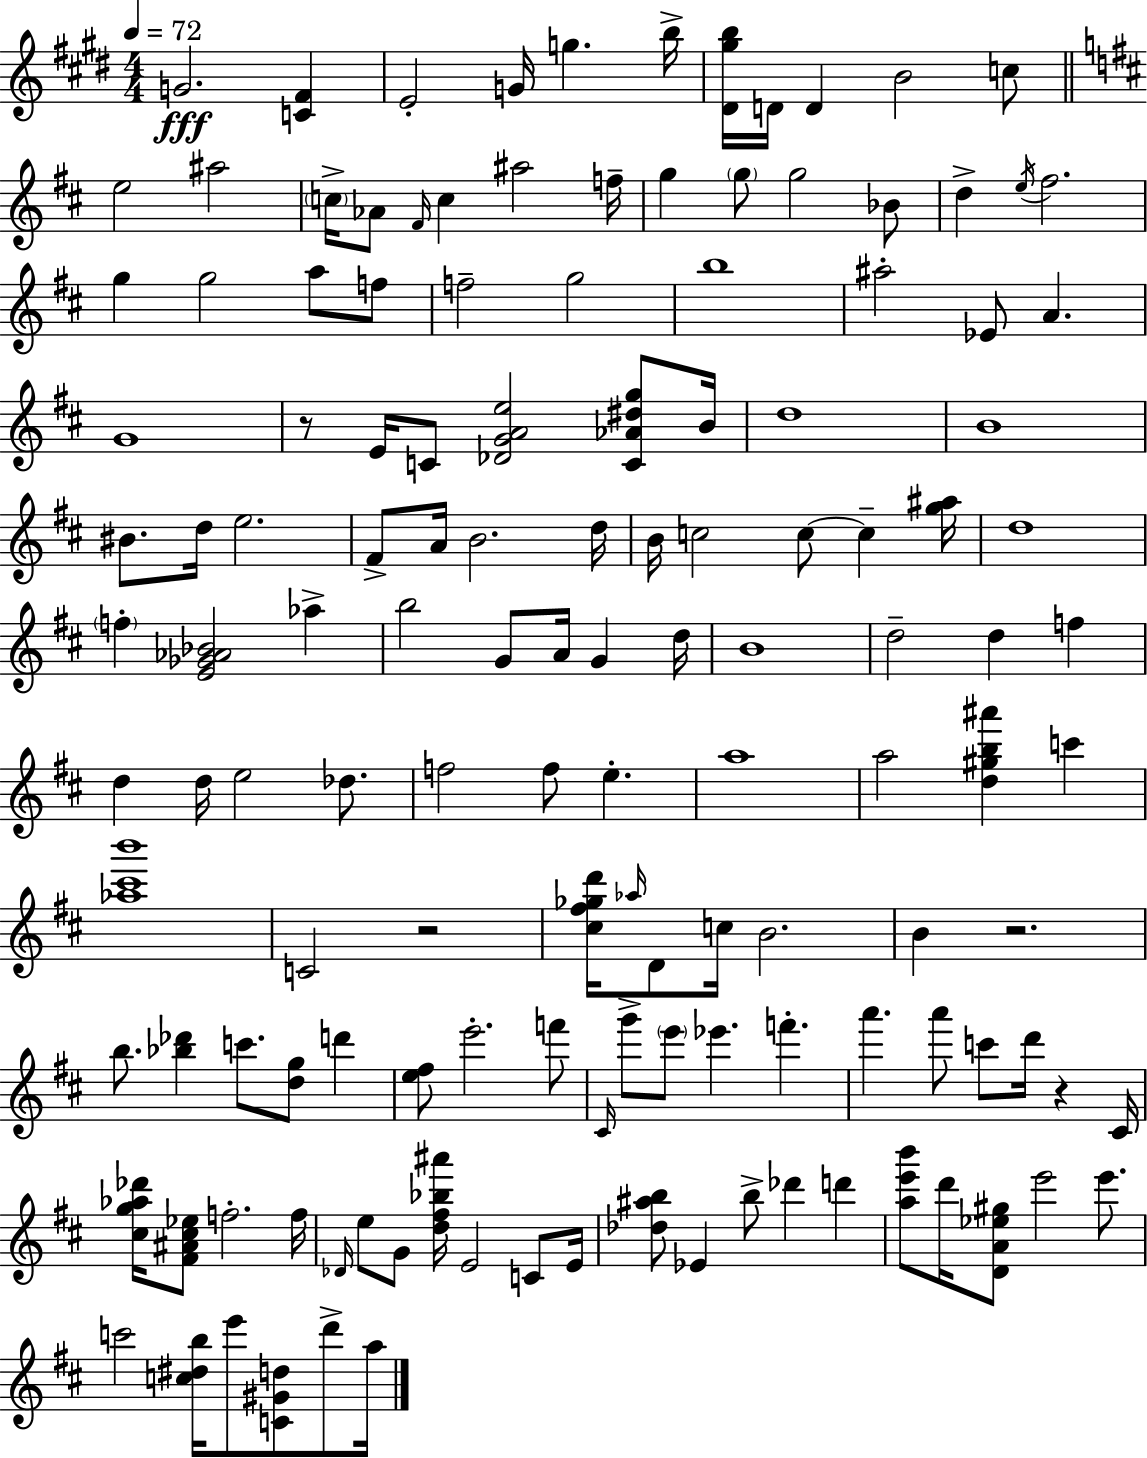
{
  \clef treble
  \numericTimeSignature
  \time 4/4
  \key e \major
  \tempo 4 = 72
  g'2.\fff <c' fis'>4 | e'2-. g'16 g''4. b''16-> | <dis' gis'' b''>16 d'16 d'4 b'2 c''8 | \bar "||" \break \key d \major e''2 ais''2 | \parenthesize c''16-> aes'8 \grace { fis'16 } c''4 ais''2 f''16-- | g''4 \parenthesize g''8 g''2 bes'8 | d''4-> \acciaccatura { e''16 } fis''2. | \break g''4 g''2 a''8 f''8 | f''2-- g''2 | b''1 | ais''2-. ees'8 a'4. | \break g'1 | r8 e'16 c'8 <des' g' a' e''>2 <c' aes' dis'' g''>8 b'16 | d''1 | b'1 | \break bis'8. d''16 e''2. | fis'8-> a'16 b'2. d''16 | b'16 c''2 c''8~ c''4-- <g'' ais''>16 | d''1 | \break \parenthesize f''4-. <e' ges' aes' bes'>2 aes''4-> | b''2 g'8 a'16 g'4 d''16 | b'1 | d''2-- d''4 f''4 | \break d''4 d''16 e''2 des''8. | f''2 f''8 e''4.-. | a''1 | a''2 <d'' gis'' b'' ais'''>4 c'''4 | \break <aes'' cis''' b'''>1 | c'2 r2 | <cis'' fis'' ges'' d'''>16 \grace { aes''16 } d'8 c''16 b'2. | b'4 r2. | \break b''8. <bes'' des'''>4 c'''8. <d'' g''>8 d'''4 | <e'' fis''>8 e'''2.-. f'''8 | \grace { cis'16 } g'''8-> \parenthesize e'''8 ees'''4. f'''4.-. | a'''4. a'''8 c'''8 d'''16 r4 cis'16 | \break <cis'' g'' aes'' des'''>16 <fis' ais' cis'' ees''>8 f''2.-. f''16 | \grace { des'16 } e''8 g'8 <d'' fis'' bes'' ais'''>16 e'2 c'8 e'16 | <des'' ais'' b''>8 ees'4 b''8-> des'''4 d'''4 | <a'' e''' b'''>8 d'''16 <d' a' ees'' gis''>8 e'''2 e'''8. | \break c'''2 <c'' dis'' b''>16 e'''8 <c' gis' d''>8 d'''8-> a''16 | \bar "|."
}